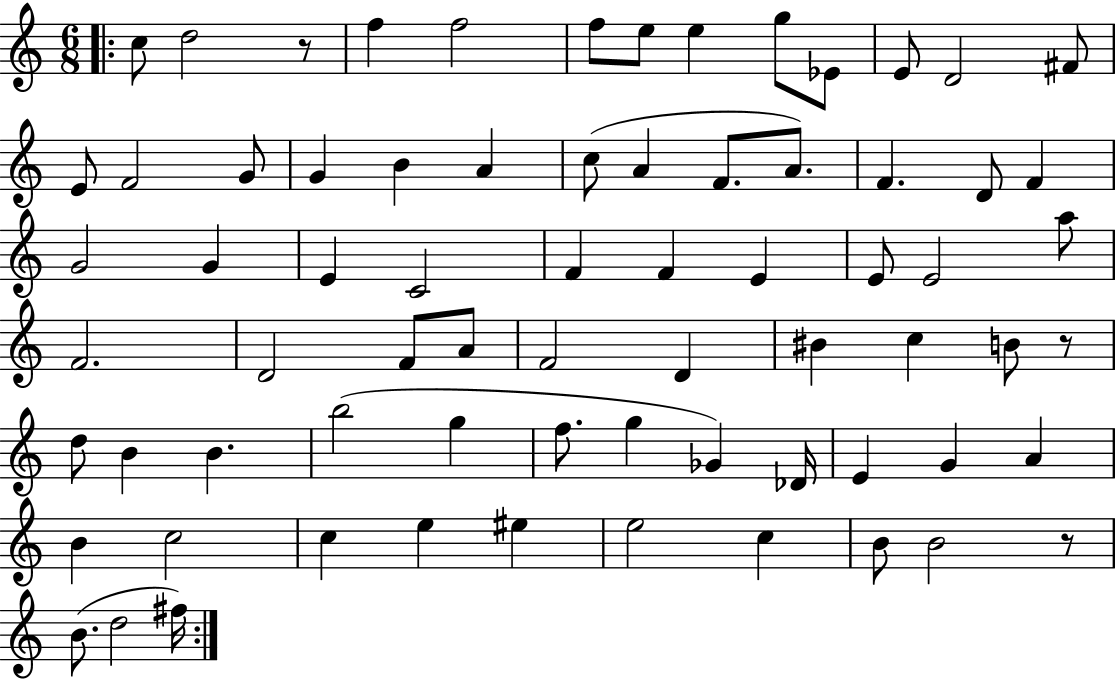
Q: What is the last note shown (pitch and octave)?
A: F#5